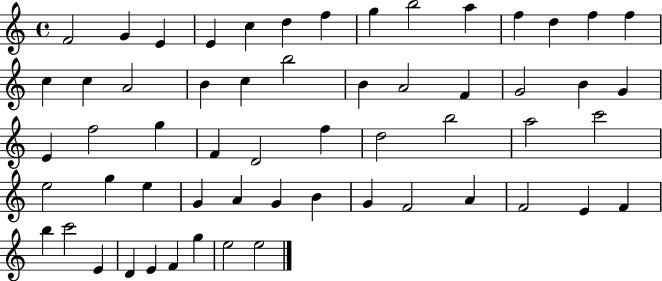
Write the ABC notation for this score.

X:1
T:
M:C
L:1/8
K:C
F4 G2 E2 | E2 c2 d2 f2 | g2 b4 a2 | f2 d2 f2 f2 |
c2 c2 A4 | B2 c2 b4 | B2 A4 F2 | G4 B2 G2 |
E2 f4 g2 | F2 D4 f2 | d4 b4 | a4 c'4 |
e4 g2 e2 | G2 A2 G2 B2 | G2 F4 A2 | F4 E2 F2 |
b2 c'4 E2 | D2 E2 F2 g2 | e4 e4 |]